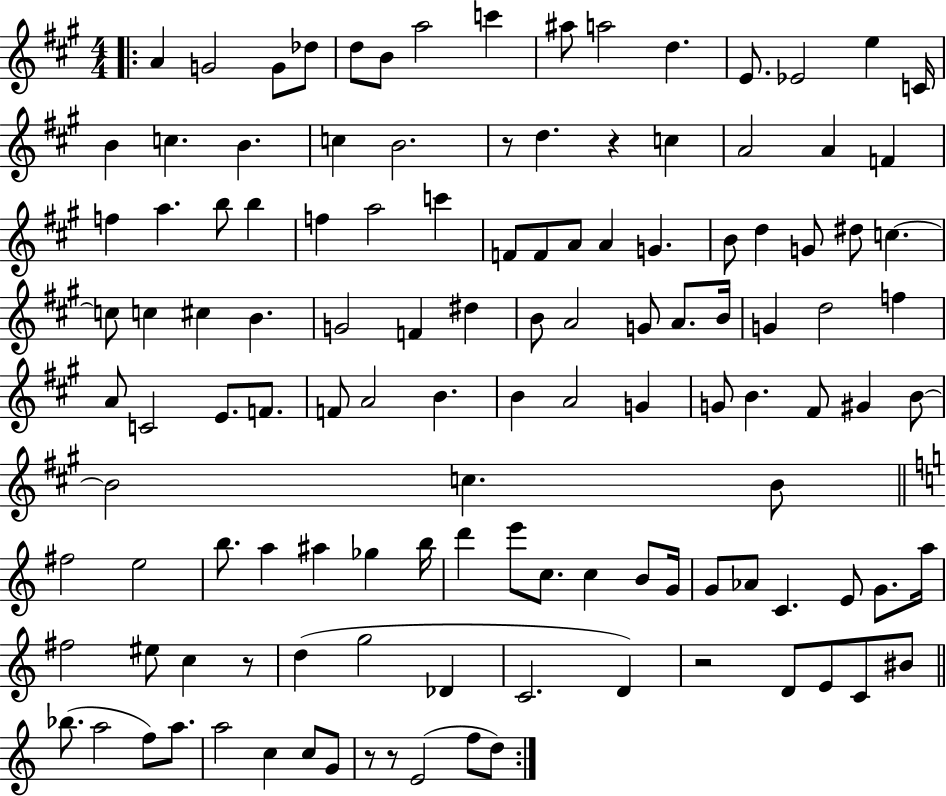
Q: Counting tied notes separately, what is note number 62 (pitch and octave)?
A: F4